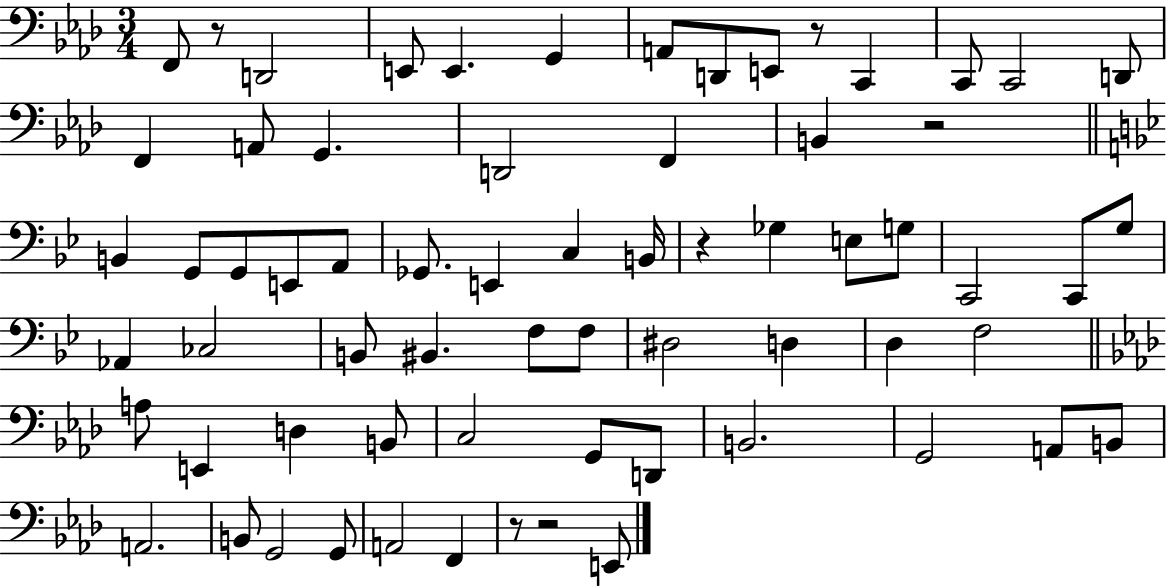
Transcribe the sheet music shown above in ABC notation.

X:1
T:
M:3/4
L:1/8
K:Ab clef=bass
F,, z =D,,4 | =E,, =E,,3 G,,2 | =A,, =D,, =E,, z C,,2 | C,, C,,4 =D,, |
F,,2 =A,, G,,3 | =D,,4 F,,2 | =B,,2 z4 ||
K:Gm clef=bass
=B,,2 G,, G,, =E,, A,, | _G,,3/2 =E,,2 C,2 =B,,/2 | z2 _G,2 =E, =G, | C,,4 C,, G, |
_A,,2 _C,4 | =B,, ^B,,3 F, F, | ^D,4 =D,2 | D,2 F,4 ||
K:Fm clef=bass
=A, =E,,2 =D,2 =B,, | C,4 G,, =D,, | =B,,6 | G,,4 =A,, =B,, |
=A,,6 | =B,, G,,4 G,, | =A,,4 F,,2 | z z4 =E,, |]